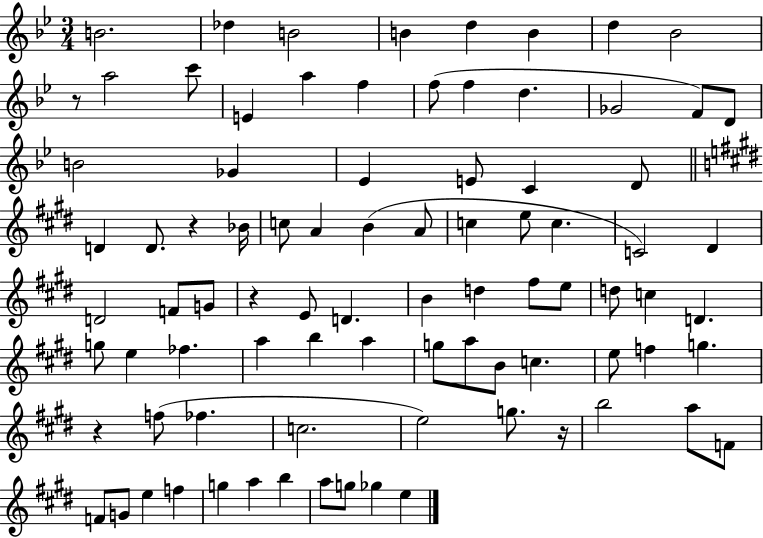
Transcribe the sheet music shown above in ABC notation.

X:1
T:
M:3/4
L:1/8
K:Bb
=B6 | _d2 =B4 | =B2 d2 =B2 | d2 B4 |
z a4 c' | =E2 a2 f2 | (f f2 d3 | _G4 F) D |
=B4 _G2 | E2 =E C2 D ||
K:E
=D2 =D3/2 z2 _B/2 | =c A2 (B2 A | =c2 e =c3 | =C4) D2 |
=D4 =F =G | z2 E =D3 | B2 =d2 f e | =d =c2 =D3 |
=g e2 _f3 | a2 b2 a2 | =g a B =c3 | e =f2 =g3 |
z2 (=f _f3 | =c6 | e4) =g3/2 z/2 | b4 a =F |
=F =G e2 =f2 | =g2 a2 b2 | a =g _g2 e2 |]